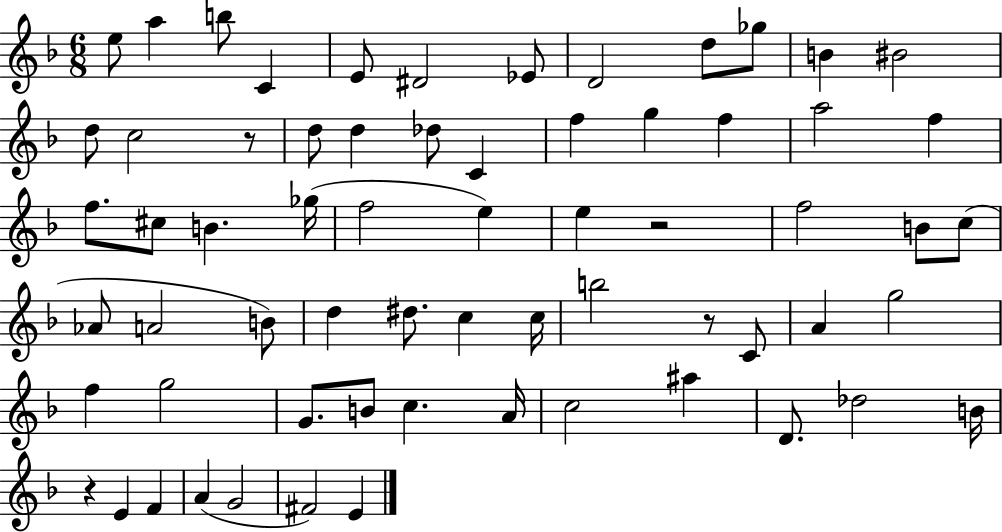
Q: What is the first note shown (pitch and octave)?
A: E5